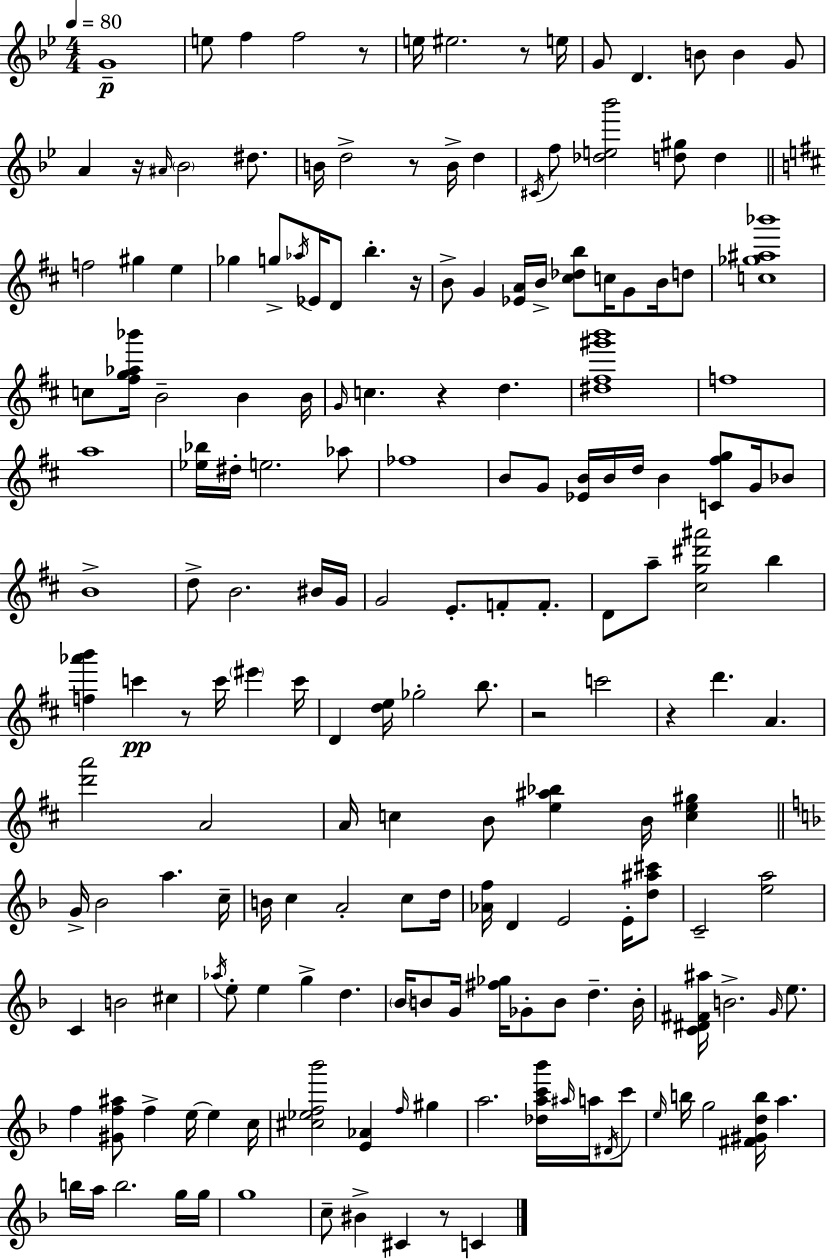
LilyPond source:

{
  \clef treble
  \numericTimeSignature
  \time 4/4
  \key bes \major
  \tempo 4 = 80
  g'1--\p | e''8 f''4 f''2 r8 | e''16 eis''2. r8 e''16 | g'8 d'4. b'8 b'4 g'8 | \break a'4 r16 \grace { ais'16 } \parenthesize bes'2 dis''8. | b'16 d''2-> r8 b'16-> d''4 | \acciaccatura { cis'16 } f''8 <des'' e'' bes'''>2 <d'' gis''>8 d''4 | \bar "||" \break \key d \major f''2 gis''4 e''4 | ges''4 g''8-> \acciaccatura { aes''16 } ees'16 d'8 b''4.-. r16 | b'8-> g'4 <ees' a'>16 b'16-> <cis'' des'' b''>8 c''16 g'8 b'16 d''8 | <c'' ges'' ais'' bes'''>1 | \break c''8 <fis'' g'' aes'' bes'''>16 b'2-- b'4 b'16 | \grace { g'16 } c''4. r4 d''4. | <dis'' fis'' gis''' b'''>1 | f''1 | \break a''1 | <ees'' bes''>16 dis''16-. e''2. aes''8 | fes''1 | b'8 g'8 <ees' b'>16 b'16 d''16 b'4 <c' fis'' g''>8 g'16 bes'8 | \break b'1-> | d''8-> b'2. bis'16 g'16 | g'2 e'8.-. f'8-. f'8.-. | d'8 a''8-- <cis'' g'' dis''' ais'''>2 b''4 | \break <f'' aes''' b'''>4 c'''4\pp r8 c'''16 \parenthesize eis'''4 c'''16 | d'4 <d'' e''>16 ges''2-. b''8. | r2 c'''2 | r4 d'''4. a'4. | \break <d''' a'''>2 a'2 | a'16 c''4 b'8 <e'' ais'' bes''>4 b'16 <c'' e'' gis''>4 | \bar "||" \break \key f \major g'16-> bes'2 a''4. c''16-- | b'16 c''4 a'2-. c''8 d''16 | <aes' f''>16 d'4 e'2 e'16-. <d'' ais'' cis'''>8 | c'2-- <e'' a''>2 | \break c'4 b'2 cis''4 | \acciaccatura { aes''16 } e''8-. e''4 g''4-> d''4. | \parenthesize bes'16 b'8 g'16 <fis'' ges''>16 ges'8-. b'8 d''4.-- b'16-. | <c' dis' fis' ais''>16 b'2.-> \grace { g'16 } e''8. | \break f''4 <gis' f'' ais''>8 f''4-> e''16~ e''4 c''16 | <cis'' ees'' f'' bes'''>2 <e' aes'>4 \grace { f''16 } gis''4 | a''2. <des'' a'' c''' bes'''>16 \grace { ais''16 } a''16 \acciaccatura { dis'16 } c'''8 | \grace { e''16 } b''16 g''2 <fis' gis' d'' b''>16 a''4. | \break b''16 a''16 b''2. g''16 g''16 | g''1 | c''8-- bis'4-> cis'4 r8 c'4 | \bar "|."
}